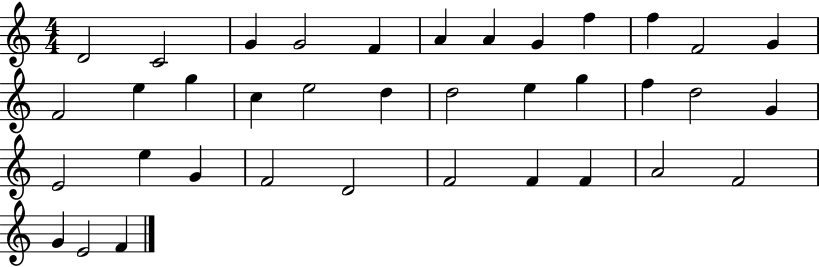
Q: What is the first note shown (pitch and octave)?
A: D4